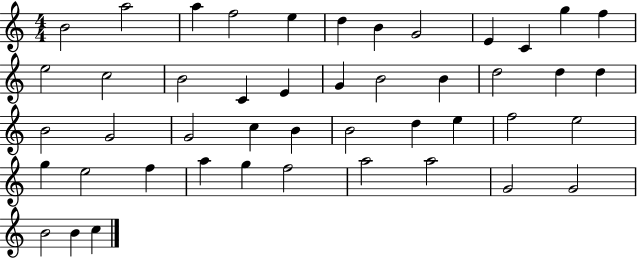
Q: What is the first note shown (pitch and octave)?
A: B4